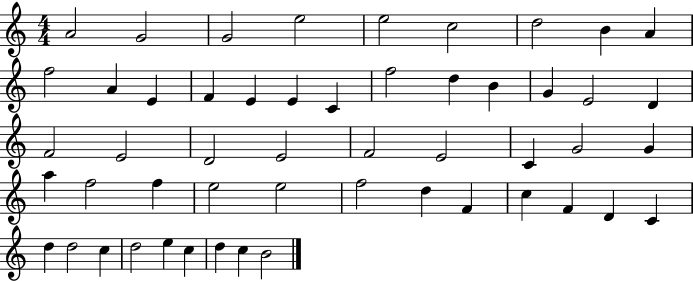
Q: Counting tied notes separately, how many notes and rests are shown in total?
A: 52